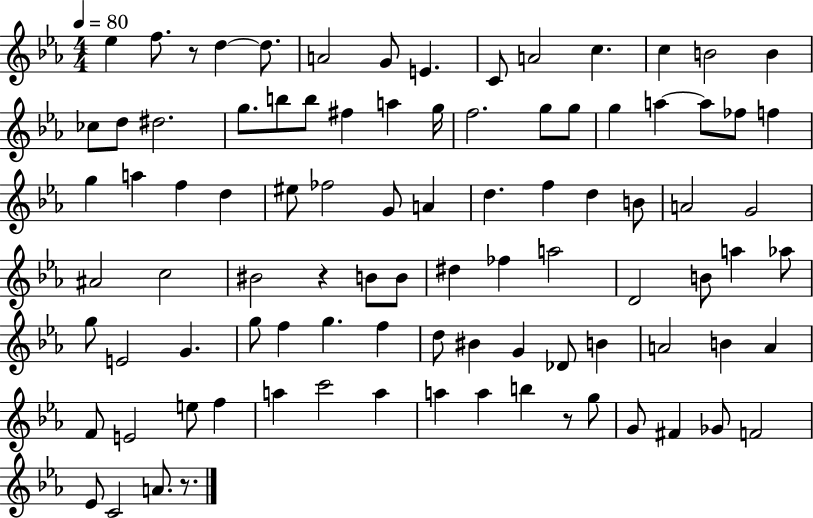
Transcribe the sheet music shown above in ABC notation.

X:1
T:
M:4/4
L:1/8
Q:1/4=80
K:Eb
e2 f3/2 z d2- d3/2 | =A4 G =E3 | C =A4 c3 | c2 =B4 =B2 |
_c d ^d6 | g3/2 =b =b ^f2 =a2 g/2 | f6 g g | g2 =a2- =a _f =f2 |
g2 =a2 f2 d2 | ^e _f4 G =A2 | d3 f2 d2 =B | =A4 G4 |
^A4 c4 | ^B4 z2 =B =B | ^d2 _f2 =a4 | D4 =B =a2 _a |
g =E4 G3 | g f2 g3 f2 | d ^B2 G2 _D =B2 | =A4 =B2 =A2 |
F =E4 =e f2 | =a2 c'4 =a2 | =a2 =a2 =b2 z g | G ^F2 _G =F4 |
E C4 =A3/2 z3/2 |]